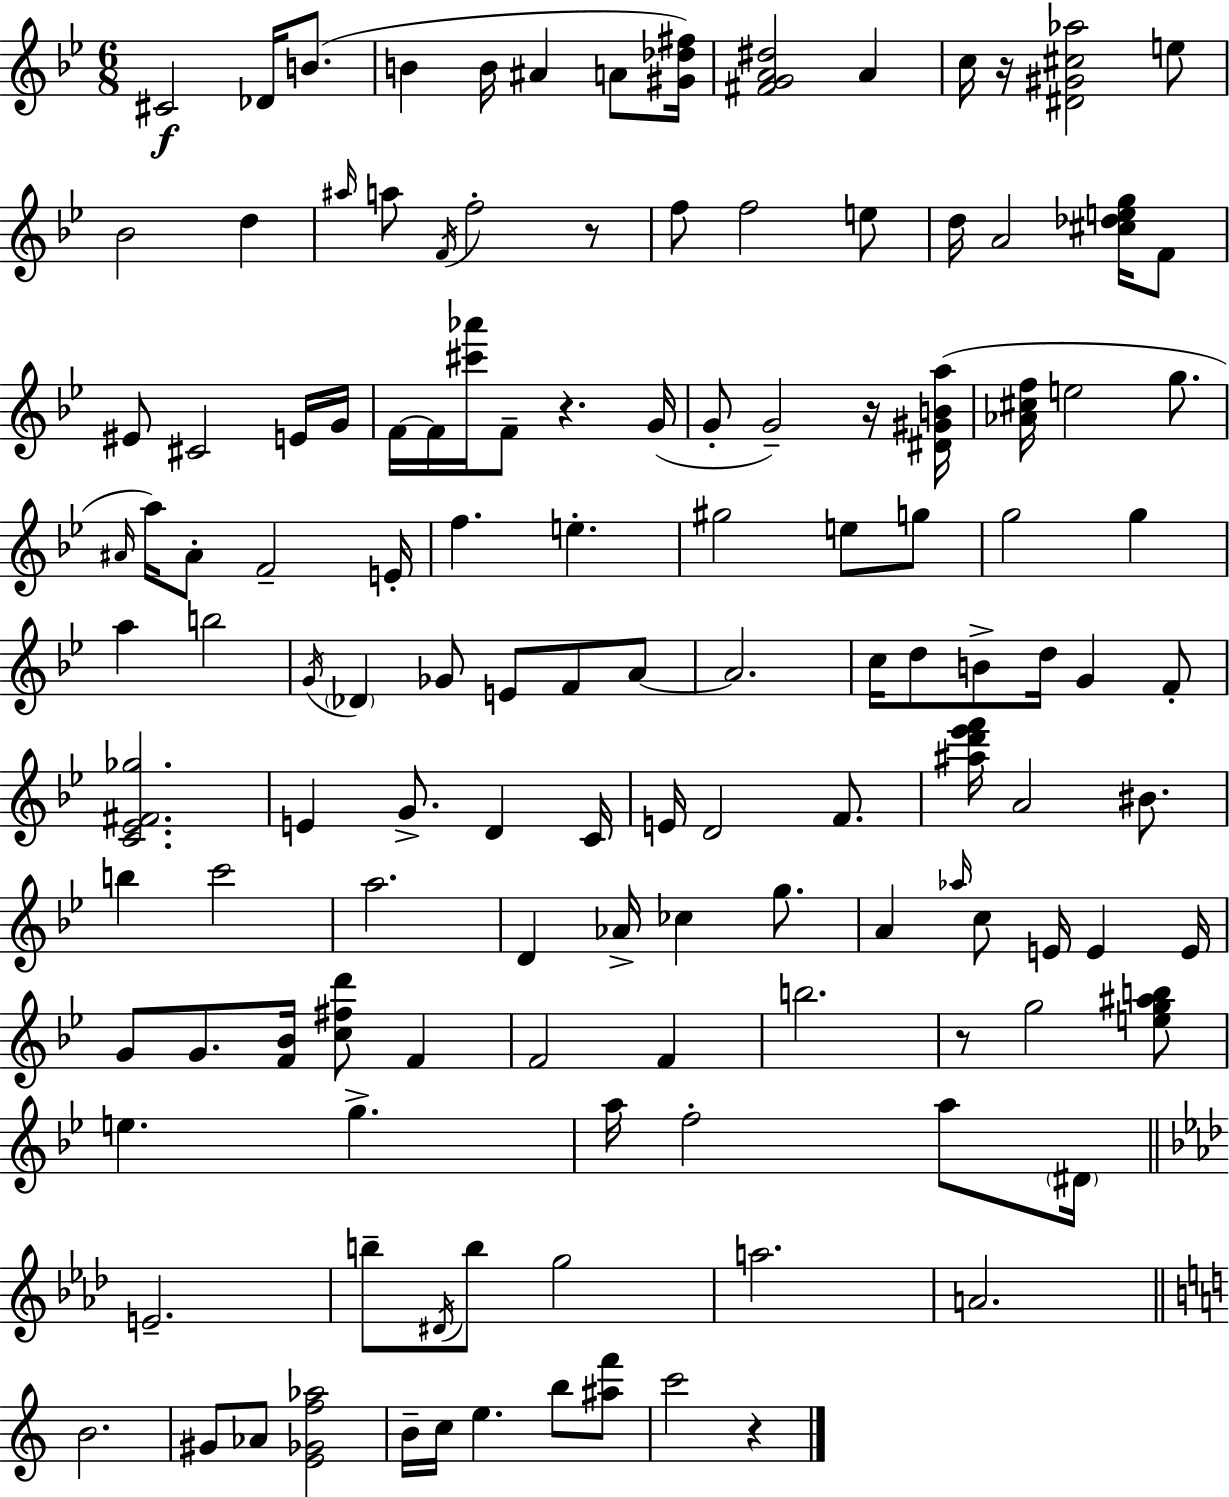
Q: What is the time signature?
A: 6/8